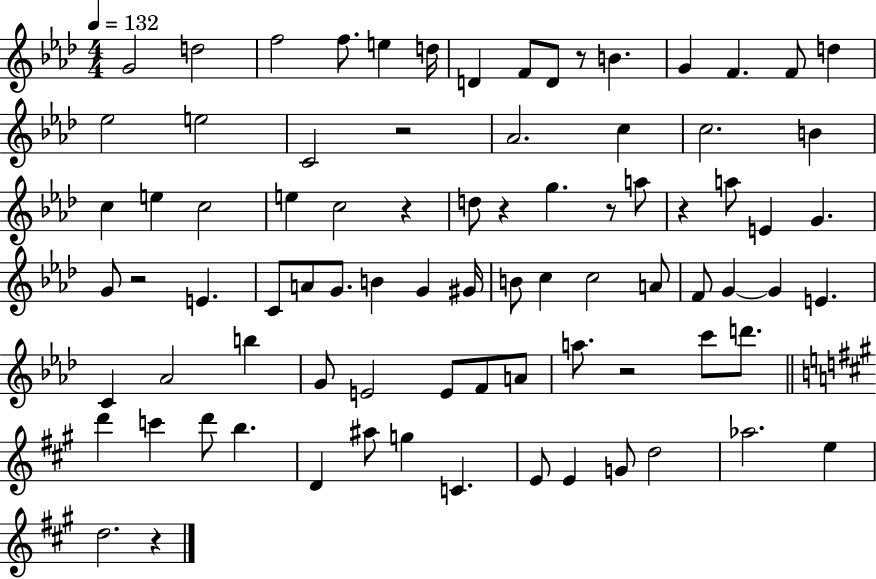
{
  \clef treble
  \numericTimeSignature
  \time 4/4
  \key aes \major
  \tempo 4 = 132
  g'2 d''2 | f''2 f''8. e''4 d''16 | d'4 f'8 d'8 r8 b'4. | g'4 f'4. f'8 d''4 | \break ees''2 e''2 | c'2 r2 | aes'2. c''4 | c''2. b'4 | \break c''4 e''4 c''2 | e''4 c''2 r4 | d''8 r4 g''4. r8 a''8 | r4 a''8 e'4 g'4. | \break g'8 r2 e'4. | c'8 a'8 g'8. b'4 g'4 gis'16 | b'8 c''4 c''2 a'8 | f'8 g'4~ g'4 e'4. | \break c'4 aes'2 b''4 | g'8 e'2 e'8 f'8 a'8 | a''8. r2 c'''8 d'''8. | \bar "||" \break \key a \major d'''4 c'''4 d'''8 b''4. | d'4 ais''8 g''4 c'4. | e'8 e'4 g'8 d''2 | aes''2. e''4 | \break d''2. r4 | \bar "|."
}